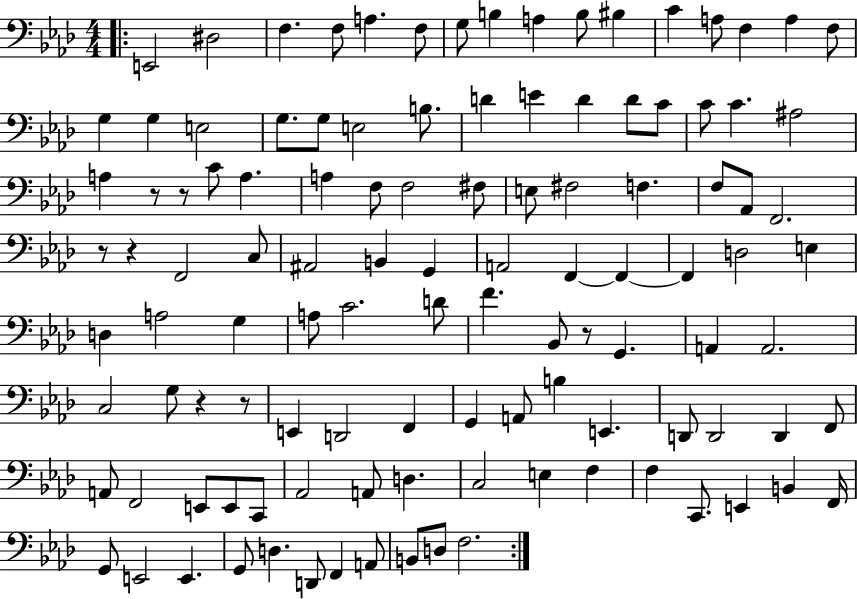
X:1
T:
M:4/4
L:1/8
K:Ab clef=bass
|: =E,,4 ^D,4 | F,3 F, =A,3 F, | G, =B,2 =A,2 =B, ^B,2 | C2 =A, F,2 =A,2 F, |
G,2 G,2 =E,4 | G,3/2 G, =E,4 =B,3/2 | =D2 =E2 =D2 =D C | C C3 ^A,4 |
=A,2 z z C =A,3 | =A,2 F, F,4 ^F, | =E, ^F,4 =F,3 | F, A,, F,,6 |
z z2 F,,4 C, | ^A,,4 =B,,2 G,,2 | =A,,4 F,,2- F,,2- | F,,2 =D,4 =E,2 |
=D,2 =A,4 G,2 | =A, C6 =D | F3 B,, z G,,3 | =A,,2 =A,,6 |
C,4 G, z2 z | =E,,2 =D,,4 F,,2 | G,,2 =A,, =B,2 =E,,3 | =D,, =D,,4 =D,,2 F,, |
=A,, F,,4 =E,, =E,, C,, | A,,4 =A,, =D,3 | C,4 =E,2 F,2 | F,2 C,,3/2 =E,,2 =B,,2 F,,/2 |
G,, =E,,4 =E,,3 | G,, =D,3 =D,, F,,2 =A,, | =B,, =D, F,6 :|